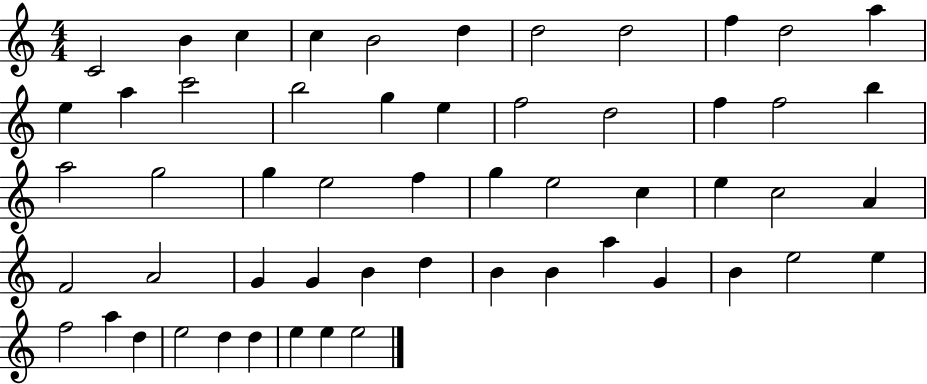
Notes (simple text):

C4/h B4/q C5/q C5/q B4/h D5/q D5/h D5/h F5/q D5/h A5/q E5/q A5/q C6/h B5/h G5/q E5/q F5/h D5/h F5/q F5/h B5/q A5/h G5/h G5/q E5/h F5/q G5/q E5/h C5/q E5/q C5/h A4/q F4/h A4/h G4/q G4/q B4/q D5/q B4/q B4/q A5/q G4/q B4/q E5/h E5/q F5/h A5/q D5/q E5/h D5/q D5/q E5/q E5/q E5/h